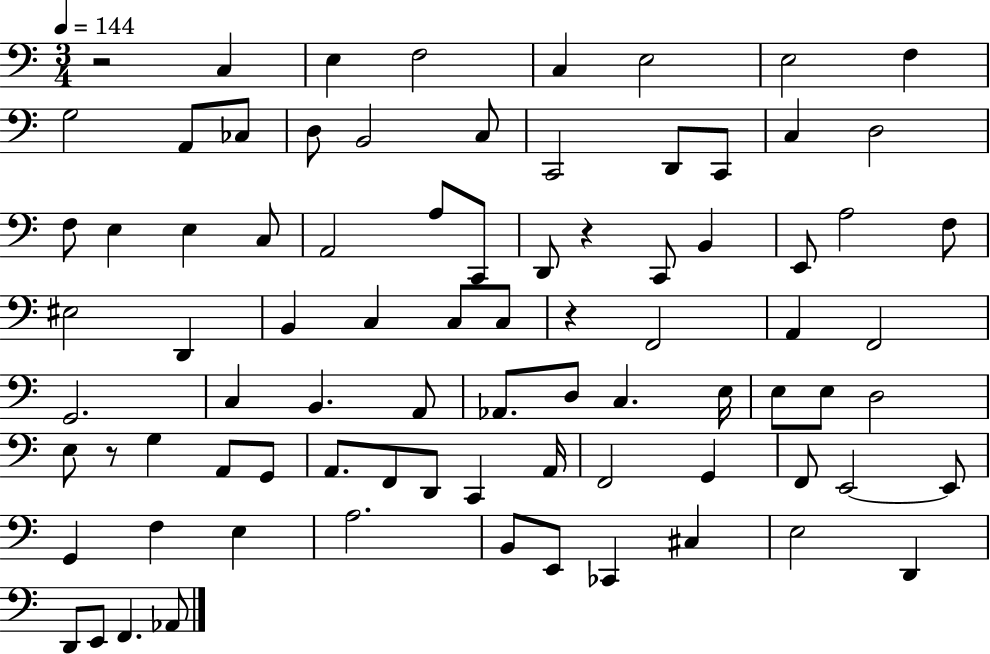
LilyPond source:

{
  \clef bass
  \numericTimeSignature
  \time 3/4
  \key c \major
  \tempo 4 = 144
  r2 c4 | e4 f2 | c4 e2 | e2 f4 | \break g2 a,8 ces8 | d8 b,2 c8 | c,2 d,8 c,8 | c4 d2 | \break f8 e4 e4 c8 | a,2 a8 c,8 | d,8 r4 c,8 b,4 | e,8 a2 f8 | \break eis2 d,4 | b,4 c4 c8 c8 | r4 f,2 | a,4 f,2 | \break g,2. | c4 b,4. a,8 | aes,8. d8 c4. e16 | e8 e8 d2 | \break e8 r8 g4 a,8 g,8 | a,8. f,8 d,8 c,4 a,16 | f,2 g,4 | f,8 e,2~ e,8 | \break g,4 f4 e4 | a2. | b,8 e,8 ces,4 cis4 | e2 d,4 | \break d,8 e,8 f,4. aes,8 | \bar "|."
}